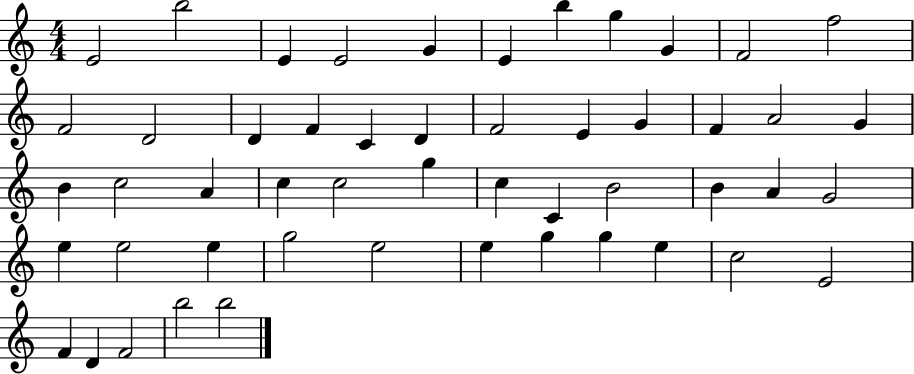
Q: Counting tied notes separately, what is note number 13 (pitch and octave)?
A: D4